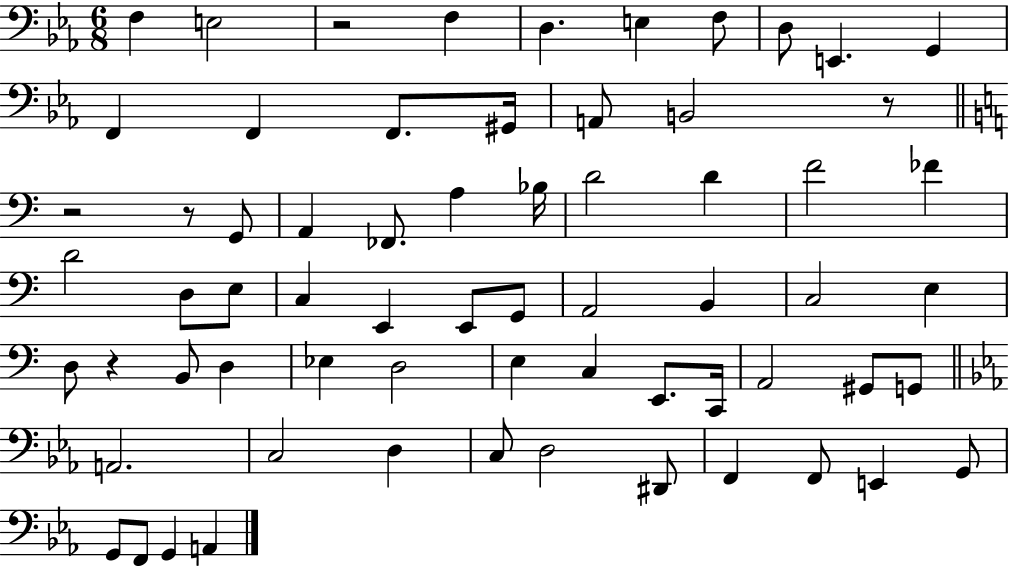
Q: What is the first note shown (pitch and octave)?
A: F3